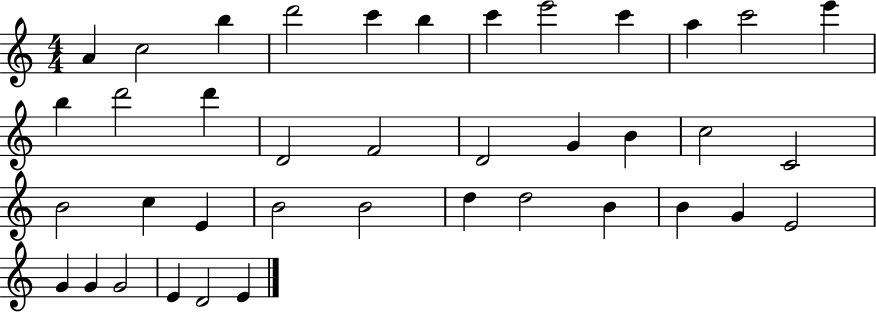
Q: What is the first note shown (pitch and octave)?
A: A4